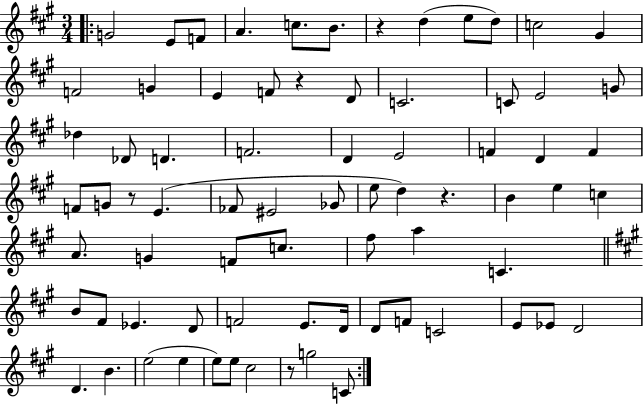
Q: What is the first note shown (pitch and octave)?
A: G4